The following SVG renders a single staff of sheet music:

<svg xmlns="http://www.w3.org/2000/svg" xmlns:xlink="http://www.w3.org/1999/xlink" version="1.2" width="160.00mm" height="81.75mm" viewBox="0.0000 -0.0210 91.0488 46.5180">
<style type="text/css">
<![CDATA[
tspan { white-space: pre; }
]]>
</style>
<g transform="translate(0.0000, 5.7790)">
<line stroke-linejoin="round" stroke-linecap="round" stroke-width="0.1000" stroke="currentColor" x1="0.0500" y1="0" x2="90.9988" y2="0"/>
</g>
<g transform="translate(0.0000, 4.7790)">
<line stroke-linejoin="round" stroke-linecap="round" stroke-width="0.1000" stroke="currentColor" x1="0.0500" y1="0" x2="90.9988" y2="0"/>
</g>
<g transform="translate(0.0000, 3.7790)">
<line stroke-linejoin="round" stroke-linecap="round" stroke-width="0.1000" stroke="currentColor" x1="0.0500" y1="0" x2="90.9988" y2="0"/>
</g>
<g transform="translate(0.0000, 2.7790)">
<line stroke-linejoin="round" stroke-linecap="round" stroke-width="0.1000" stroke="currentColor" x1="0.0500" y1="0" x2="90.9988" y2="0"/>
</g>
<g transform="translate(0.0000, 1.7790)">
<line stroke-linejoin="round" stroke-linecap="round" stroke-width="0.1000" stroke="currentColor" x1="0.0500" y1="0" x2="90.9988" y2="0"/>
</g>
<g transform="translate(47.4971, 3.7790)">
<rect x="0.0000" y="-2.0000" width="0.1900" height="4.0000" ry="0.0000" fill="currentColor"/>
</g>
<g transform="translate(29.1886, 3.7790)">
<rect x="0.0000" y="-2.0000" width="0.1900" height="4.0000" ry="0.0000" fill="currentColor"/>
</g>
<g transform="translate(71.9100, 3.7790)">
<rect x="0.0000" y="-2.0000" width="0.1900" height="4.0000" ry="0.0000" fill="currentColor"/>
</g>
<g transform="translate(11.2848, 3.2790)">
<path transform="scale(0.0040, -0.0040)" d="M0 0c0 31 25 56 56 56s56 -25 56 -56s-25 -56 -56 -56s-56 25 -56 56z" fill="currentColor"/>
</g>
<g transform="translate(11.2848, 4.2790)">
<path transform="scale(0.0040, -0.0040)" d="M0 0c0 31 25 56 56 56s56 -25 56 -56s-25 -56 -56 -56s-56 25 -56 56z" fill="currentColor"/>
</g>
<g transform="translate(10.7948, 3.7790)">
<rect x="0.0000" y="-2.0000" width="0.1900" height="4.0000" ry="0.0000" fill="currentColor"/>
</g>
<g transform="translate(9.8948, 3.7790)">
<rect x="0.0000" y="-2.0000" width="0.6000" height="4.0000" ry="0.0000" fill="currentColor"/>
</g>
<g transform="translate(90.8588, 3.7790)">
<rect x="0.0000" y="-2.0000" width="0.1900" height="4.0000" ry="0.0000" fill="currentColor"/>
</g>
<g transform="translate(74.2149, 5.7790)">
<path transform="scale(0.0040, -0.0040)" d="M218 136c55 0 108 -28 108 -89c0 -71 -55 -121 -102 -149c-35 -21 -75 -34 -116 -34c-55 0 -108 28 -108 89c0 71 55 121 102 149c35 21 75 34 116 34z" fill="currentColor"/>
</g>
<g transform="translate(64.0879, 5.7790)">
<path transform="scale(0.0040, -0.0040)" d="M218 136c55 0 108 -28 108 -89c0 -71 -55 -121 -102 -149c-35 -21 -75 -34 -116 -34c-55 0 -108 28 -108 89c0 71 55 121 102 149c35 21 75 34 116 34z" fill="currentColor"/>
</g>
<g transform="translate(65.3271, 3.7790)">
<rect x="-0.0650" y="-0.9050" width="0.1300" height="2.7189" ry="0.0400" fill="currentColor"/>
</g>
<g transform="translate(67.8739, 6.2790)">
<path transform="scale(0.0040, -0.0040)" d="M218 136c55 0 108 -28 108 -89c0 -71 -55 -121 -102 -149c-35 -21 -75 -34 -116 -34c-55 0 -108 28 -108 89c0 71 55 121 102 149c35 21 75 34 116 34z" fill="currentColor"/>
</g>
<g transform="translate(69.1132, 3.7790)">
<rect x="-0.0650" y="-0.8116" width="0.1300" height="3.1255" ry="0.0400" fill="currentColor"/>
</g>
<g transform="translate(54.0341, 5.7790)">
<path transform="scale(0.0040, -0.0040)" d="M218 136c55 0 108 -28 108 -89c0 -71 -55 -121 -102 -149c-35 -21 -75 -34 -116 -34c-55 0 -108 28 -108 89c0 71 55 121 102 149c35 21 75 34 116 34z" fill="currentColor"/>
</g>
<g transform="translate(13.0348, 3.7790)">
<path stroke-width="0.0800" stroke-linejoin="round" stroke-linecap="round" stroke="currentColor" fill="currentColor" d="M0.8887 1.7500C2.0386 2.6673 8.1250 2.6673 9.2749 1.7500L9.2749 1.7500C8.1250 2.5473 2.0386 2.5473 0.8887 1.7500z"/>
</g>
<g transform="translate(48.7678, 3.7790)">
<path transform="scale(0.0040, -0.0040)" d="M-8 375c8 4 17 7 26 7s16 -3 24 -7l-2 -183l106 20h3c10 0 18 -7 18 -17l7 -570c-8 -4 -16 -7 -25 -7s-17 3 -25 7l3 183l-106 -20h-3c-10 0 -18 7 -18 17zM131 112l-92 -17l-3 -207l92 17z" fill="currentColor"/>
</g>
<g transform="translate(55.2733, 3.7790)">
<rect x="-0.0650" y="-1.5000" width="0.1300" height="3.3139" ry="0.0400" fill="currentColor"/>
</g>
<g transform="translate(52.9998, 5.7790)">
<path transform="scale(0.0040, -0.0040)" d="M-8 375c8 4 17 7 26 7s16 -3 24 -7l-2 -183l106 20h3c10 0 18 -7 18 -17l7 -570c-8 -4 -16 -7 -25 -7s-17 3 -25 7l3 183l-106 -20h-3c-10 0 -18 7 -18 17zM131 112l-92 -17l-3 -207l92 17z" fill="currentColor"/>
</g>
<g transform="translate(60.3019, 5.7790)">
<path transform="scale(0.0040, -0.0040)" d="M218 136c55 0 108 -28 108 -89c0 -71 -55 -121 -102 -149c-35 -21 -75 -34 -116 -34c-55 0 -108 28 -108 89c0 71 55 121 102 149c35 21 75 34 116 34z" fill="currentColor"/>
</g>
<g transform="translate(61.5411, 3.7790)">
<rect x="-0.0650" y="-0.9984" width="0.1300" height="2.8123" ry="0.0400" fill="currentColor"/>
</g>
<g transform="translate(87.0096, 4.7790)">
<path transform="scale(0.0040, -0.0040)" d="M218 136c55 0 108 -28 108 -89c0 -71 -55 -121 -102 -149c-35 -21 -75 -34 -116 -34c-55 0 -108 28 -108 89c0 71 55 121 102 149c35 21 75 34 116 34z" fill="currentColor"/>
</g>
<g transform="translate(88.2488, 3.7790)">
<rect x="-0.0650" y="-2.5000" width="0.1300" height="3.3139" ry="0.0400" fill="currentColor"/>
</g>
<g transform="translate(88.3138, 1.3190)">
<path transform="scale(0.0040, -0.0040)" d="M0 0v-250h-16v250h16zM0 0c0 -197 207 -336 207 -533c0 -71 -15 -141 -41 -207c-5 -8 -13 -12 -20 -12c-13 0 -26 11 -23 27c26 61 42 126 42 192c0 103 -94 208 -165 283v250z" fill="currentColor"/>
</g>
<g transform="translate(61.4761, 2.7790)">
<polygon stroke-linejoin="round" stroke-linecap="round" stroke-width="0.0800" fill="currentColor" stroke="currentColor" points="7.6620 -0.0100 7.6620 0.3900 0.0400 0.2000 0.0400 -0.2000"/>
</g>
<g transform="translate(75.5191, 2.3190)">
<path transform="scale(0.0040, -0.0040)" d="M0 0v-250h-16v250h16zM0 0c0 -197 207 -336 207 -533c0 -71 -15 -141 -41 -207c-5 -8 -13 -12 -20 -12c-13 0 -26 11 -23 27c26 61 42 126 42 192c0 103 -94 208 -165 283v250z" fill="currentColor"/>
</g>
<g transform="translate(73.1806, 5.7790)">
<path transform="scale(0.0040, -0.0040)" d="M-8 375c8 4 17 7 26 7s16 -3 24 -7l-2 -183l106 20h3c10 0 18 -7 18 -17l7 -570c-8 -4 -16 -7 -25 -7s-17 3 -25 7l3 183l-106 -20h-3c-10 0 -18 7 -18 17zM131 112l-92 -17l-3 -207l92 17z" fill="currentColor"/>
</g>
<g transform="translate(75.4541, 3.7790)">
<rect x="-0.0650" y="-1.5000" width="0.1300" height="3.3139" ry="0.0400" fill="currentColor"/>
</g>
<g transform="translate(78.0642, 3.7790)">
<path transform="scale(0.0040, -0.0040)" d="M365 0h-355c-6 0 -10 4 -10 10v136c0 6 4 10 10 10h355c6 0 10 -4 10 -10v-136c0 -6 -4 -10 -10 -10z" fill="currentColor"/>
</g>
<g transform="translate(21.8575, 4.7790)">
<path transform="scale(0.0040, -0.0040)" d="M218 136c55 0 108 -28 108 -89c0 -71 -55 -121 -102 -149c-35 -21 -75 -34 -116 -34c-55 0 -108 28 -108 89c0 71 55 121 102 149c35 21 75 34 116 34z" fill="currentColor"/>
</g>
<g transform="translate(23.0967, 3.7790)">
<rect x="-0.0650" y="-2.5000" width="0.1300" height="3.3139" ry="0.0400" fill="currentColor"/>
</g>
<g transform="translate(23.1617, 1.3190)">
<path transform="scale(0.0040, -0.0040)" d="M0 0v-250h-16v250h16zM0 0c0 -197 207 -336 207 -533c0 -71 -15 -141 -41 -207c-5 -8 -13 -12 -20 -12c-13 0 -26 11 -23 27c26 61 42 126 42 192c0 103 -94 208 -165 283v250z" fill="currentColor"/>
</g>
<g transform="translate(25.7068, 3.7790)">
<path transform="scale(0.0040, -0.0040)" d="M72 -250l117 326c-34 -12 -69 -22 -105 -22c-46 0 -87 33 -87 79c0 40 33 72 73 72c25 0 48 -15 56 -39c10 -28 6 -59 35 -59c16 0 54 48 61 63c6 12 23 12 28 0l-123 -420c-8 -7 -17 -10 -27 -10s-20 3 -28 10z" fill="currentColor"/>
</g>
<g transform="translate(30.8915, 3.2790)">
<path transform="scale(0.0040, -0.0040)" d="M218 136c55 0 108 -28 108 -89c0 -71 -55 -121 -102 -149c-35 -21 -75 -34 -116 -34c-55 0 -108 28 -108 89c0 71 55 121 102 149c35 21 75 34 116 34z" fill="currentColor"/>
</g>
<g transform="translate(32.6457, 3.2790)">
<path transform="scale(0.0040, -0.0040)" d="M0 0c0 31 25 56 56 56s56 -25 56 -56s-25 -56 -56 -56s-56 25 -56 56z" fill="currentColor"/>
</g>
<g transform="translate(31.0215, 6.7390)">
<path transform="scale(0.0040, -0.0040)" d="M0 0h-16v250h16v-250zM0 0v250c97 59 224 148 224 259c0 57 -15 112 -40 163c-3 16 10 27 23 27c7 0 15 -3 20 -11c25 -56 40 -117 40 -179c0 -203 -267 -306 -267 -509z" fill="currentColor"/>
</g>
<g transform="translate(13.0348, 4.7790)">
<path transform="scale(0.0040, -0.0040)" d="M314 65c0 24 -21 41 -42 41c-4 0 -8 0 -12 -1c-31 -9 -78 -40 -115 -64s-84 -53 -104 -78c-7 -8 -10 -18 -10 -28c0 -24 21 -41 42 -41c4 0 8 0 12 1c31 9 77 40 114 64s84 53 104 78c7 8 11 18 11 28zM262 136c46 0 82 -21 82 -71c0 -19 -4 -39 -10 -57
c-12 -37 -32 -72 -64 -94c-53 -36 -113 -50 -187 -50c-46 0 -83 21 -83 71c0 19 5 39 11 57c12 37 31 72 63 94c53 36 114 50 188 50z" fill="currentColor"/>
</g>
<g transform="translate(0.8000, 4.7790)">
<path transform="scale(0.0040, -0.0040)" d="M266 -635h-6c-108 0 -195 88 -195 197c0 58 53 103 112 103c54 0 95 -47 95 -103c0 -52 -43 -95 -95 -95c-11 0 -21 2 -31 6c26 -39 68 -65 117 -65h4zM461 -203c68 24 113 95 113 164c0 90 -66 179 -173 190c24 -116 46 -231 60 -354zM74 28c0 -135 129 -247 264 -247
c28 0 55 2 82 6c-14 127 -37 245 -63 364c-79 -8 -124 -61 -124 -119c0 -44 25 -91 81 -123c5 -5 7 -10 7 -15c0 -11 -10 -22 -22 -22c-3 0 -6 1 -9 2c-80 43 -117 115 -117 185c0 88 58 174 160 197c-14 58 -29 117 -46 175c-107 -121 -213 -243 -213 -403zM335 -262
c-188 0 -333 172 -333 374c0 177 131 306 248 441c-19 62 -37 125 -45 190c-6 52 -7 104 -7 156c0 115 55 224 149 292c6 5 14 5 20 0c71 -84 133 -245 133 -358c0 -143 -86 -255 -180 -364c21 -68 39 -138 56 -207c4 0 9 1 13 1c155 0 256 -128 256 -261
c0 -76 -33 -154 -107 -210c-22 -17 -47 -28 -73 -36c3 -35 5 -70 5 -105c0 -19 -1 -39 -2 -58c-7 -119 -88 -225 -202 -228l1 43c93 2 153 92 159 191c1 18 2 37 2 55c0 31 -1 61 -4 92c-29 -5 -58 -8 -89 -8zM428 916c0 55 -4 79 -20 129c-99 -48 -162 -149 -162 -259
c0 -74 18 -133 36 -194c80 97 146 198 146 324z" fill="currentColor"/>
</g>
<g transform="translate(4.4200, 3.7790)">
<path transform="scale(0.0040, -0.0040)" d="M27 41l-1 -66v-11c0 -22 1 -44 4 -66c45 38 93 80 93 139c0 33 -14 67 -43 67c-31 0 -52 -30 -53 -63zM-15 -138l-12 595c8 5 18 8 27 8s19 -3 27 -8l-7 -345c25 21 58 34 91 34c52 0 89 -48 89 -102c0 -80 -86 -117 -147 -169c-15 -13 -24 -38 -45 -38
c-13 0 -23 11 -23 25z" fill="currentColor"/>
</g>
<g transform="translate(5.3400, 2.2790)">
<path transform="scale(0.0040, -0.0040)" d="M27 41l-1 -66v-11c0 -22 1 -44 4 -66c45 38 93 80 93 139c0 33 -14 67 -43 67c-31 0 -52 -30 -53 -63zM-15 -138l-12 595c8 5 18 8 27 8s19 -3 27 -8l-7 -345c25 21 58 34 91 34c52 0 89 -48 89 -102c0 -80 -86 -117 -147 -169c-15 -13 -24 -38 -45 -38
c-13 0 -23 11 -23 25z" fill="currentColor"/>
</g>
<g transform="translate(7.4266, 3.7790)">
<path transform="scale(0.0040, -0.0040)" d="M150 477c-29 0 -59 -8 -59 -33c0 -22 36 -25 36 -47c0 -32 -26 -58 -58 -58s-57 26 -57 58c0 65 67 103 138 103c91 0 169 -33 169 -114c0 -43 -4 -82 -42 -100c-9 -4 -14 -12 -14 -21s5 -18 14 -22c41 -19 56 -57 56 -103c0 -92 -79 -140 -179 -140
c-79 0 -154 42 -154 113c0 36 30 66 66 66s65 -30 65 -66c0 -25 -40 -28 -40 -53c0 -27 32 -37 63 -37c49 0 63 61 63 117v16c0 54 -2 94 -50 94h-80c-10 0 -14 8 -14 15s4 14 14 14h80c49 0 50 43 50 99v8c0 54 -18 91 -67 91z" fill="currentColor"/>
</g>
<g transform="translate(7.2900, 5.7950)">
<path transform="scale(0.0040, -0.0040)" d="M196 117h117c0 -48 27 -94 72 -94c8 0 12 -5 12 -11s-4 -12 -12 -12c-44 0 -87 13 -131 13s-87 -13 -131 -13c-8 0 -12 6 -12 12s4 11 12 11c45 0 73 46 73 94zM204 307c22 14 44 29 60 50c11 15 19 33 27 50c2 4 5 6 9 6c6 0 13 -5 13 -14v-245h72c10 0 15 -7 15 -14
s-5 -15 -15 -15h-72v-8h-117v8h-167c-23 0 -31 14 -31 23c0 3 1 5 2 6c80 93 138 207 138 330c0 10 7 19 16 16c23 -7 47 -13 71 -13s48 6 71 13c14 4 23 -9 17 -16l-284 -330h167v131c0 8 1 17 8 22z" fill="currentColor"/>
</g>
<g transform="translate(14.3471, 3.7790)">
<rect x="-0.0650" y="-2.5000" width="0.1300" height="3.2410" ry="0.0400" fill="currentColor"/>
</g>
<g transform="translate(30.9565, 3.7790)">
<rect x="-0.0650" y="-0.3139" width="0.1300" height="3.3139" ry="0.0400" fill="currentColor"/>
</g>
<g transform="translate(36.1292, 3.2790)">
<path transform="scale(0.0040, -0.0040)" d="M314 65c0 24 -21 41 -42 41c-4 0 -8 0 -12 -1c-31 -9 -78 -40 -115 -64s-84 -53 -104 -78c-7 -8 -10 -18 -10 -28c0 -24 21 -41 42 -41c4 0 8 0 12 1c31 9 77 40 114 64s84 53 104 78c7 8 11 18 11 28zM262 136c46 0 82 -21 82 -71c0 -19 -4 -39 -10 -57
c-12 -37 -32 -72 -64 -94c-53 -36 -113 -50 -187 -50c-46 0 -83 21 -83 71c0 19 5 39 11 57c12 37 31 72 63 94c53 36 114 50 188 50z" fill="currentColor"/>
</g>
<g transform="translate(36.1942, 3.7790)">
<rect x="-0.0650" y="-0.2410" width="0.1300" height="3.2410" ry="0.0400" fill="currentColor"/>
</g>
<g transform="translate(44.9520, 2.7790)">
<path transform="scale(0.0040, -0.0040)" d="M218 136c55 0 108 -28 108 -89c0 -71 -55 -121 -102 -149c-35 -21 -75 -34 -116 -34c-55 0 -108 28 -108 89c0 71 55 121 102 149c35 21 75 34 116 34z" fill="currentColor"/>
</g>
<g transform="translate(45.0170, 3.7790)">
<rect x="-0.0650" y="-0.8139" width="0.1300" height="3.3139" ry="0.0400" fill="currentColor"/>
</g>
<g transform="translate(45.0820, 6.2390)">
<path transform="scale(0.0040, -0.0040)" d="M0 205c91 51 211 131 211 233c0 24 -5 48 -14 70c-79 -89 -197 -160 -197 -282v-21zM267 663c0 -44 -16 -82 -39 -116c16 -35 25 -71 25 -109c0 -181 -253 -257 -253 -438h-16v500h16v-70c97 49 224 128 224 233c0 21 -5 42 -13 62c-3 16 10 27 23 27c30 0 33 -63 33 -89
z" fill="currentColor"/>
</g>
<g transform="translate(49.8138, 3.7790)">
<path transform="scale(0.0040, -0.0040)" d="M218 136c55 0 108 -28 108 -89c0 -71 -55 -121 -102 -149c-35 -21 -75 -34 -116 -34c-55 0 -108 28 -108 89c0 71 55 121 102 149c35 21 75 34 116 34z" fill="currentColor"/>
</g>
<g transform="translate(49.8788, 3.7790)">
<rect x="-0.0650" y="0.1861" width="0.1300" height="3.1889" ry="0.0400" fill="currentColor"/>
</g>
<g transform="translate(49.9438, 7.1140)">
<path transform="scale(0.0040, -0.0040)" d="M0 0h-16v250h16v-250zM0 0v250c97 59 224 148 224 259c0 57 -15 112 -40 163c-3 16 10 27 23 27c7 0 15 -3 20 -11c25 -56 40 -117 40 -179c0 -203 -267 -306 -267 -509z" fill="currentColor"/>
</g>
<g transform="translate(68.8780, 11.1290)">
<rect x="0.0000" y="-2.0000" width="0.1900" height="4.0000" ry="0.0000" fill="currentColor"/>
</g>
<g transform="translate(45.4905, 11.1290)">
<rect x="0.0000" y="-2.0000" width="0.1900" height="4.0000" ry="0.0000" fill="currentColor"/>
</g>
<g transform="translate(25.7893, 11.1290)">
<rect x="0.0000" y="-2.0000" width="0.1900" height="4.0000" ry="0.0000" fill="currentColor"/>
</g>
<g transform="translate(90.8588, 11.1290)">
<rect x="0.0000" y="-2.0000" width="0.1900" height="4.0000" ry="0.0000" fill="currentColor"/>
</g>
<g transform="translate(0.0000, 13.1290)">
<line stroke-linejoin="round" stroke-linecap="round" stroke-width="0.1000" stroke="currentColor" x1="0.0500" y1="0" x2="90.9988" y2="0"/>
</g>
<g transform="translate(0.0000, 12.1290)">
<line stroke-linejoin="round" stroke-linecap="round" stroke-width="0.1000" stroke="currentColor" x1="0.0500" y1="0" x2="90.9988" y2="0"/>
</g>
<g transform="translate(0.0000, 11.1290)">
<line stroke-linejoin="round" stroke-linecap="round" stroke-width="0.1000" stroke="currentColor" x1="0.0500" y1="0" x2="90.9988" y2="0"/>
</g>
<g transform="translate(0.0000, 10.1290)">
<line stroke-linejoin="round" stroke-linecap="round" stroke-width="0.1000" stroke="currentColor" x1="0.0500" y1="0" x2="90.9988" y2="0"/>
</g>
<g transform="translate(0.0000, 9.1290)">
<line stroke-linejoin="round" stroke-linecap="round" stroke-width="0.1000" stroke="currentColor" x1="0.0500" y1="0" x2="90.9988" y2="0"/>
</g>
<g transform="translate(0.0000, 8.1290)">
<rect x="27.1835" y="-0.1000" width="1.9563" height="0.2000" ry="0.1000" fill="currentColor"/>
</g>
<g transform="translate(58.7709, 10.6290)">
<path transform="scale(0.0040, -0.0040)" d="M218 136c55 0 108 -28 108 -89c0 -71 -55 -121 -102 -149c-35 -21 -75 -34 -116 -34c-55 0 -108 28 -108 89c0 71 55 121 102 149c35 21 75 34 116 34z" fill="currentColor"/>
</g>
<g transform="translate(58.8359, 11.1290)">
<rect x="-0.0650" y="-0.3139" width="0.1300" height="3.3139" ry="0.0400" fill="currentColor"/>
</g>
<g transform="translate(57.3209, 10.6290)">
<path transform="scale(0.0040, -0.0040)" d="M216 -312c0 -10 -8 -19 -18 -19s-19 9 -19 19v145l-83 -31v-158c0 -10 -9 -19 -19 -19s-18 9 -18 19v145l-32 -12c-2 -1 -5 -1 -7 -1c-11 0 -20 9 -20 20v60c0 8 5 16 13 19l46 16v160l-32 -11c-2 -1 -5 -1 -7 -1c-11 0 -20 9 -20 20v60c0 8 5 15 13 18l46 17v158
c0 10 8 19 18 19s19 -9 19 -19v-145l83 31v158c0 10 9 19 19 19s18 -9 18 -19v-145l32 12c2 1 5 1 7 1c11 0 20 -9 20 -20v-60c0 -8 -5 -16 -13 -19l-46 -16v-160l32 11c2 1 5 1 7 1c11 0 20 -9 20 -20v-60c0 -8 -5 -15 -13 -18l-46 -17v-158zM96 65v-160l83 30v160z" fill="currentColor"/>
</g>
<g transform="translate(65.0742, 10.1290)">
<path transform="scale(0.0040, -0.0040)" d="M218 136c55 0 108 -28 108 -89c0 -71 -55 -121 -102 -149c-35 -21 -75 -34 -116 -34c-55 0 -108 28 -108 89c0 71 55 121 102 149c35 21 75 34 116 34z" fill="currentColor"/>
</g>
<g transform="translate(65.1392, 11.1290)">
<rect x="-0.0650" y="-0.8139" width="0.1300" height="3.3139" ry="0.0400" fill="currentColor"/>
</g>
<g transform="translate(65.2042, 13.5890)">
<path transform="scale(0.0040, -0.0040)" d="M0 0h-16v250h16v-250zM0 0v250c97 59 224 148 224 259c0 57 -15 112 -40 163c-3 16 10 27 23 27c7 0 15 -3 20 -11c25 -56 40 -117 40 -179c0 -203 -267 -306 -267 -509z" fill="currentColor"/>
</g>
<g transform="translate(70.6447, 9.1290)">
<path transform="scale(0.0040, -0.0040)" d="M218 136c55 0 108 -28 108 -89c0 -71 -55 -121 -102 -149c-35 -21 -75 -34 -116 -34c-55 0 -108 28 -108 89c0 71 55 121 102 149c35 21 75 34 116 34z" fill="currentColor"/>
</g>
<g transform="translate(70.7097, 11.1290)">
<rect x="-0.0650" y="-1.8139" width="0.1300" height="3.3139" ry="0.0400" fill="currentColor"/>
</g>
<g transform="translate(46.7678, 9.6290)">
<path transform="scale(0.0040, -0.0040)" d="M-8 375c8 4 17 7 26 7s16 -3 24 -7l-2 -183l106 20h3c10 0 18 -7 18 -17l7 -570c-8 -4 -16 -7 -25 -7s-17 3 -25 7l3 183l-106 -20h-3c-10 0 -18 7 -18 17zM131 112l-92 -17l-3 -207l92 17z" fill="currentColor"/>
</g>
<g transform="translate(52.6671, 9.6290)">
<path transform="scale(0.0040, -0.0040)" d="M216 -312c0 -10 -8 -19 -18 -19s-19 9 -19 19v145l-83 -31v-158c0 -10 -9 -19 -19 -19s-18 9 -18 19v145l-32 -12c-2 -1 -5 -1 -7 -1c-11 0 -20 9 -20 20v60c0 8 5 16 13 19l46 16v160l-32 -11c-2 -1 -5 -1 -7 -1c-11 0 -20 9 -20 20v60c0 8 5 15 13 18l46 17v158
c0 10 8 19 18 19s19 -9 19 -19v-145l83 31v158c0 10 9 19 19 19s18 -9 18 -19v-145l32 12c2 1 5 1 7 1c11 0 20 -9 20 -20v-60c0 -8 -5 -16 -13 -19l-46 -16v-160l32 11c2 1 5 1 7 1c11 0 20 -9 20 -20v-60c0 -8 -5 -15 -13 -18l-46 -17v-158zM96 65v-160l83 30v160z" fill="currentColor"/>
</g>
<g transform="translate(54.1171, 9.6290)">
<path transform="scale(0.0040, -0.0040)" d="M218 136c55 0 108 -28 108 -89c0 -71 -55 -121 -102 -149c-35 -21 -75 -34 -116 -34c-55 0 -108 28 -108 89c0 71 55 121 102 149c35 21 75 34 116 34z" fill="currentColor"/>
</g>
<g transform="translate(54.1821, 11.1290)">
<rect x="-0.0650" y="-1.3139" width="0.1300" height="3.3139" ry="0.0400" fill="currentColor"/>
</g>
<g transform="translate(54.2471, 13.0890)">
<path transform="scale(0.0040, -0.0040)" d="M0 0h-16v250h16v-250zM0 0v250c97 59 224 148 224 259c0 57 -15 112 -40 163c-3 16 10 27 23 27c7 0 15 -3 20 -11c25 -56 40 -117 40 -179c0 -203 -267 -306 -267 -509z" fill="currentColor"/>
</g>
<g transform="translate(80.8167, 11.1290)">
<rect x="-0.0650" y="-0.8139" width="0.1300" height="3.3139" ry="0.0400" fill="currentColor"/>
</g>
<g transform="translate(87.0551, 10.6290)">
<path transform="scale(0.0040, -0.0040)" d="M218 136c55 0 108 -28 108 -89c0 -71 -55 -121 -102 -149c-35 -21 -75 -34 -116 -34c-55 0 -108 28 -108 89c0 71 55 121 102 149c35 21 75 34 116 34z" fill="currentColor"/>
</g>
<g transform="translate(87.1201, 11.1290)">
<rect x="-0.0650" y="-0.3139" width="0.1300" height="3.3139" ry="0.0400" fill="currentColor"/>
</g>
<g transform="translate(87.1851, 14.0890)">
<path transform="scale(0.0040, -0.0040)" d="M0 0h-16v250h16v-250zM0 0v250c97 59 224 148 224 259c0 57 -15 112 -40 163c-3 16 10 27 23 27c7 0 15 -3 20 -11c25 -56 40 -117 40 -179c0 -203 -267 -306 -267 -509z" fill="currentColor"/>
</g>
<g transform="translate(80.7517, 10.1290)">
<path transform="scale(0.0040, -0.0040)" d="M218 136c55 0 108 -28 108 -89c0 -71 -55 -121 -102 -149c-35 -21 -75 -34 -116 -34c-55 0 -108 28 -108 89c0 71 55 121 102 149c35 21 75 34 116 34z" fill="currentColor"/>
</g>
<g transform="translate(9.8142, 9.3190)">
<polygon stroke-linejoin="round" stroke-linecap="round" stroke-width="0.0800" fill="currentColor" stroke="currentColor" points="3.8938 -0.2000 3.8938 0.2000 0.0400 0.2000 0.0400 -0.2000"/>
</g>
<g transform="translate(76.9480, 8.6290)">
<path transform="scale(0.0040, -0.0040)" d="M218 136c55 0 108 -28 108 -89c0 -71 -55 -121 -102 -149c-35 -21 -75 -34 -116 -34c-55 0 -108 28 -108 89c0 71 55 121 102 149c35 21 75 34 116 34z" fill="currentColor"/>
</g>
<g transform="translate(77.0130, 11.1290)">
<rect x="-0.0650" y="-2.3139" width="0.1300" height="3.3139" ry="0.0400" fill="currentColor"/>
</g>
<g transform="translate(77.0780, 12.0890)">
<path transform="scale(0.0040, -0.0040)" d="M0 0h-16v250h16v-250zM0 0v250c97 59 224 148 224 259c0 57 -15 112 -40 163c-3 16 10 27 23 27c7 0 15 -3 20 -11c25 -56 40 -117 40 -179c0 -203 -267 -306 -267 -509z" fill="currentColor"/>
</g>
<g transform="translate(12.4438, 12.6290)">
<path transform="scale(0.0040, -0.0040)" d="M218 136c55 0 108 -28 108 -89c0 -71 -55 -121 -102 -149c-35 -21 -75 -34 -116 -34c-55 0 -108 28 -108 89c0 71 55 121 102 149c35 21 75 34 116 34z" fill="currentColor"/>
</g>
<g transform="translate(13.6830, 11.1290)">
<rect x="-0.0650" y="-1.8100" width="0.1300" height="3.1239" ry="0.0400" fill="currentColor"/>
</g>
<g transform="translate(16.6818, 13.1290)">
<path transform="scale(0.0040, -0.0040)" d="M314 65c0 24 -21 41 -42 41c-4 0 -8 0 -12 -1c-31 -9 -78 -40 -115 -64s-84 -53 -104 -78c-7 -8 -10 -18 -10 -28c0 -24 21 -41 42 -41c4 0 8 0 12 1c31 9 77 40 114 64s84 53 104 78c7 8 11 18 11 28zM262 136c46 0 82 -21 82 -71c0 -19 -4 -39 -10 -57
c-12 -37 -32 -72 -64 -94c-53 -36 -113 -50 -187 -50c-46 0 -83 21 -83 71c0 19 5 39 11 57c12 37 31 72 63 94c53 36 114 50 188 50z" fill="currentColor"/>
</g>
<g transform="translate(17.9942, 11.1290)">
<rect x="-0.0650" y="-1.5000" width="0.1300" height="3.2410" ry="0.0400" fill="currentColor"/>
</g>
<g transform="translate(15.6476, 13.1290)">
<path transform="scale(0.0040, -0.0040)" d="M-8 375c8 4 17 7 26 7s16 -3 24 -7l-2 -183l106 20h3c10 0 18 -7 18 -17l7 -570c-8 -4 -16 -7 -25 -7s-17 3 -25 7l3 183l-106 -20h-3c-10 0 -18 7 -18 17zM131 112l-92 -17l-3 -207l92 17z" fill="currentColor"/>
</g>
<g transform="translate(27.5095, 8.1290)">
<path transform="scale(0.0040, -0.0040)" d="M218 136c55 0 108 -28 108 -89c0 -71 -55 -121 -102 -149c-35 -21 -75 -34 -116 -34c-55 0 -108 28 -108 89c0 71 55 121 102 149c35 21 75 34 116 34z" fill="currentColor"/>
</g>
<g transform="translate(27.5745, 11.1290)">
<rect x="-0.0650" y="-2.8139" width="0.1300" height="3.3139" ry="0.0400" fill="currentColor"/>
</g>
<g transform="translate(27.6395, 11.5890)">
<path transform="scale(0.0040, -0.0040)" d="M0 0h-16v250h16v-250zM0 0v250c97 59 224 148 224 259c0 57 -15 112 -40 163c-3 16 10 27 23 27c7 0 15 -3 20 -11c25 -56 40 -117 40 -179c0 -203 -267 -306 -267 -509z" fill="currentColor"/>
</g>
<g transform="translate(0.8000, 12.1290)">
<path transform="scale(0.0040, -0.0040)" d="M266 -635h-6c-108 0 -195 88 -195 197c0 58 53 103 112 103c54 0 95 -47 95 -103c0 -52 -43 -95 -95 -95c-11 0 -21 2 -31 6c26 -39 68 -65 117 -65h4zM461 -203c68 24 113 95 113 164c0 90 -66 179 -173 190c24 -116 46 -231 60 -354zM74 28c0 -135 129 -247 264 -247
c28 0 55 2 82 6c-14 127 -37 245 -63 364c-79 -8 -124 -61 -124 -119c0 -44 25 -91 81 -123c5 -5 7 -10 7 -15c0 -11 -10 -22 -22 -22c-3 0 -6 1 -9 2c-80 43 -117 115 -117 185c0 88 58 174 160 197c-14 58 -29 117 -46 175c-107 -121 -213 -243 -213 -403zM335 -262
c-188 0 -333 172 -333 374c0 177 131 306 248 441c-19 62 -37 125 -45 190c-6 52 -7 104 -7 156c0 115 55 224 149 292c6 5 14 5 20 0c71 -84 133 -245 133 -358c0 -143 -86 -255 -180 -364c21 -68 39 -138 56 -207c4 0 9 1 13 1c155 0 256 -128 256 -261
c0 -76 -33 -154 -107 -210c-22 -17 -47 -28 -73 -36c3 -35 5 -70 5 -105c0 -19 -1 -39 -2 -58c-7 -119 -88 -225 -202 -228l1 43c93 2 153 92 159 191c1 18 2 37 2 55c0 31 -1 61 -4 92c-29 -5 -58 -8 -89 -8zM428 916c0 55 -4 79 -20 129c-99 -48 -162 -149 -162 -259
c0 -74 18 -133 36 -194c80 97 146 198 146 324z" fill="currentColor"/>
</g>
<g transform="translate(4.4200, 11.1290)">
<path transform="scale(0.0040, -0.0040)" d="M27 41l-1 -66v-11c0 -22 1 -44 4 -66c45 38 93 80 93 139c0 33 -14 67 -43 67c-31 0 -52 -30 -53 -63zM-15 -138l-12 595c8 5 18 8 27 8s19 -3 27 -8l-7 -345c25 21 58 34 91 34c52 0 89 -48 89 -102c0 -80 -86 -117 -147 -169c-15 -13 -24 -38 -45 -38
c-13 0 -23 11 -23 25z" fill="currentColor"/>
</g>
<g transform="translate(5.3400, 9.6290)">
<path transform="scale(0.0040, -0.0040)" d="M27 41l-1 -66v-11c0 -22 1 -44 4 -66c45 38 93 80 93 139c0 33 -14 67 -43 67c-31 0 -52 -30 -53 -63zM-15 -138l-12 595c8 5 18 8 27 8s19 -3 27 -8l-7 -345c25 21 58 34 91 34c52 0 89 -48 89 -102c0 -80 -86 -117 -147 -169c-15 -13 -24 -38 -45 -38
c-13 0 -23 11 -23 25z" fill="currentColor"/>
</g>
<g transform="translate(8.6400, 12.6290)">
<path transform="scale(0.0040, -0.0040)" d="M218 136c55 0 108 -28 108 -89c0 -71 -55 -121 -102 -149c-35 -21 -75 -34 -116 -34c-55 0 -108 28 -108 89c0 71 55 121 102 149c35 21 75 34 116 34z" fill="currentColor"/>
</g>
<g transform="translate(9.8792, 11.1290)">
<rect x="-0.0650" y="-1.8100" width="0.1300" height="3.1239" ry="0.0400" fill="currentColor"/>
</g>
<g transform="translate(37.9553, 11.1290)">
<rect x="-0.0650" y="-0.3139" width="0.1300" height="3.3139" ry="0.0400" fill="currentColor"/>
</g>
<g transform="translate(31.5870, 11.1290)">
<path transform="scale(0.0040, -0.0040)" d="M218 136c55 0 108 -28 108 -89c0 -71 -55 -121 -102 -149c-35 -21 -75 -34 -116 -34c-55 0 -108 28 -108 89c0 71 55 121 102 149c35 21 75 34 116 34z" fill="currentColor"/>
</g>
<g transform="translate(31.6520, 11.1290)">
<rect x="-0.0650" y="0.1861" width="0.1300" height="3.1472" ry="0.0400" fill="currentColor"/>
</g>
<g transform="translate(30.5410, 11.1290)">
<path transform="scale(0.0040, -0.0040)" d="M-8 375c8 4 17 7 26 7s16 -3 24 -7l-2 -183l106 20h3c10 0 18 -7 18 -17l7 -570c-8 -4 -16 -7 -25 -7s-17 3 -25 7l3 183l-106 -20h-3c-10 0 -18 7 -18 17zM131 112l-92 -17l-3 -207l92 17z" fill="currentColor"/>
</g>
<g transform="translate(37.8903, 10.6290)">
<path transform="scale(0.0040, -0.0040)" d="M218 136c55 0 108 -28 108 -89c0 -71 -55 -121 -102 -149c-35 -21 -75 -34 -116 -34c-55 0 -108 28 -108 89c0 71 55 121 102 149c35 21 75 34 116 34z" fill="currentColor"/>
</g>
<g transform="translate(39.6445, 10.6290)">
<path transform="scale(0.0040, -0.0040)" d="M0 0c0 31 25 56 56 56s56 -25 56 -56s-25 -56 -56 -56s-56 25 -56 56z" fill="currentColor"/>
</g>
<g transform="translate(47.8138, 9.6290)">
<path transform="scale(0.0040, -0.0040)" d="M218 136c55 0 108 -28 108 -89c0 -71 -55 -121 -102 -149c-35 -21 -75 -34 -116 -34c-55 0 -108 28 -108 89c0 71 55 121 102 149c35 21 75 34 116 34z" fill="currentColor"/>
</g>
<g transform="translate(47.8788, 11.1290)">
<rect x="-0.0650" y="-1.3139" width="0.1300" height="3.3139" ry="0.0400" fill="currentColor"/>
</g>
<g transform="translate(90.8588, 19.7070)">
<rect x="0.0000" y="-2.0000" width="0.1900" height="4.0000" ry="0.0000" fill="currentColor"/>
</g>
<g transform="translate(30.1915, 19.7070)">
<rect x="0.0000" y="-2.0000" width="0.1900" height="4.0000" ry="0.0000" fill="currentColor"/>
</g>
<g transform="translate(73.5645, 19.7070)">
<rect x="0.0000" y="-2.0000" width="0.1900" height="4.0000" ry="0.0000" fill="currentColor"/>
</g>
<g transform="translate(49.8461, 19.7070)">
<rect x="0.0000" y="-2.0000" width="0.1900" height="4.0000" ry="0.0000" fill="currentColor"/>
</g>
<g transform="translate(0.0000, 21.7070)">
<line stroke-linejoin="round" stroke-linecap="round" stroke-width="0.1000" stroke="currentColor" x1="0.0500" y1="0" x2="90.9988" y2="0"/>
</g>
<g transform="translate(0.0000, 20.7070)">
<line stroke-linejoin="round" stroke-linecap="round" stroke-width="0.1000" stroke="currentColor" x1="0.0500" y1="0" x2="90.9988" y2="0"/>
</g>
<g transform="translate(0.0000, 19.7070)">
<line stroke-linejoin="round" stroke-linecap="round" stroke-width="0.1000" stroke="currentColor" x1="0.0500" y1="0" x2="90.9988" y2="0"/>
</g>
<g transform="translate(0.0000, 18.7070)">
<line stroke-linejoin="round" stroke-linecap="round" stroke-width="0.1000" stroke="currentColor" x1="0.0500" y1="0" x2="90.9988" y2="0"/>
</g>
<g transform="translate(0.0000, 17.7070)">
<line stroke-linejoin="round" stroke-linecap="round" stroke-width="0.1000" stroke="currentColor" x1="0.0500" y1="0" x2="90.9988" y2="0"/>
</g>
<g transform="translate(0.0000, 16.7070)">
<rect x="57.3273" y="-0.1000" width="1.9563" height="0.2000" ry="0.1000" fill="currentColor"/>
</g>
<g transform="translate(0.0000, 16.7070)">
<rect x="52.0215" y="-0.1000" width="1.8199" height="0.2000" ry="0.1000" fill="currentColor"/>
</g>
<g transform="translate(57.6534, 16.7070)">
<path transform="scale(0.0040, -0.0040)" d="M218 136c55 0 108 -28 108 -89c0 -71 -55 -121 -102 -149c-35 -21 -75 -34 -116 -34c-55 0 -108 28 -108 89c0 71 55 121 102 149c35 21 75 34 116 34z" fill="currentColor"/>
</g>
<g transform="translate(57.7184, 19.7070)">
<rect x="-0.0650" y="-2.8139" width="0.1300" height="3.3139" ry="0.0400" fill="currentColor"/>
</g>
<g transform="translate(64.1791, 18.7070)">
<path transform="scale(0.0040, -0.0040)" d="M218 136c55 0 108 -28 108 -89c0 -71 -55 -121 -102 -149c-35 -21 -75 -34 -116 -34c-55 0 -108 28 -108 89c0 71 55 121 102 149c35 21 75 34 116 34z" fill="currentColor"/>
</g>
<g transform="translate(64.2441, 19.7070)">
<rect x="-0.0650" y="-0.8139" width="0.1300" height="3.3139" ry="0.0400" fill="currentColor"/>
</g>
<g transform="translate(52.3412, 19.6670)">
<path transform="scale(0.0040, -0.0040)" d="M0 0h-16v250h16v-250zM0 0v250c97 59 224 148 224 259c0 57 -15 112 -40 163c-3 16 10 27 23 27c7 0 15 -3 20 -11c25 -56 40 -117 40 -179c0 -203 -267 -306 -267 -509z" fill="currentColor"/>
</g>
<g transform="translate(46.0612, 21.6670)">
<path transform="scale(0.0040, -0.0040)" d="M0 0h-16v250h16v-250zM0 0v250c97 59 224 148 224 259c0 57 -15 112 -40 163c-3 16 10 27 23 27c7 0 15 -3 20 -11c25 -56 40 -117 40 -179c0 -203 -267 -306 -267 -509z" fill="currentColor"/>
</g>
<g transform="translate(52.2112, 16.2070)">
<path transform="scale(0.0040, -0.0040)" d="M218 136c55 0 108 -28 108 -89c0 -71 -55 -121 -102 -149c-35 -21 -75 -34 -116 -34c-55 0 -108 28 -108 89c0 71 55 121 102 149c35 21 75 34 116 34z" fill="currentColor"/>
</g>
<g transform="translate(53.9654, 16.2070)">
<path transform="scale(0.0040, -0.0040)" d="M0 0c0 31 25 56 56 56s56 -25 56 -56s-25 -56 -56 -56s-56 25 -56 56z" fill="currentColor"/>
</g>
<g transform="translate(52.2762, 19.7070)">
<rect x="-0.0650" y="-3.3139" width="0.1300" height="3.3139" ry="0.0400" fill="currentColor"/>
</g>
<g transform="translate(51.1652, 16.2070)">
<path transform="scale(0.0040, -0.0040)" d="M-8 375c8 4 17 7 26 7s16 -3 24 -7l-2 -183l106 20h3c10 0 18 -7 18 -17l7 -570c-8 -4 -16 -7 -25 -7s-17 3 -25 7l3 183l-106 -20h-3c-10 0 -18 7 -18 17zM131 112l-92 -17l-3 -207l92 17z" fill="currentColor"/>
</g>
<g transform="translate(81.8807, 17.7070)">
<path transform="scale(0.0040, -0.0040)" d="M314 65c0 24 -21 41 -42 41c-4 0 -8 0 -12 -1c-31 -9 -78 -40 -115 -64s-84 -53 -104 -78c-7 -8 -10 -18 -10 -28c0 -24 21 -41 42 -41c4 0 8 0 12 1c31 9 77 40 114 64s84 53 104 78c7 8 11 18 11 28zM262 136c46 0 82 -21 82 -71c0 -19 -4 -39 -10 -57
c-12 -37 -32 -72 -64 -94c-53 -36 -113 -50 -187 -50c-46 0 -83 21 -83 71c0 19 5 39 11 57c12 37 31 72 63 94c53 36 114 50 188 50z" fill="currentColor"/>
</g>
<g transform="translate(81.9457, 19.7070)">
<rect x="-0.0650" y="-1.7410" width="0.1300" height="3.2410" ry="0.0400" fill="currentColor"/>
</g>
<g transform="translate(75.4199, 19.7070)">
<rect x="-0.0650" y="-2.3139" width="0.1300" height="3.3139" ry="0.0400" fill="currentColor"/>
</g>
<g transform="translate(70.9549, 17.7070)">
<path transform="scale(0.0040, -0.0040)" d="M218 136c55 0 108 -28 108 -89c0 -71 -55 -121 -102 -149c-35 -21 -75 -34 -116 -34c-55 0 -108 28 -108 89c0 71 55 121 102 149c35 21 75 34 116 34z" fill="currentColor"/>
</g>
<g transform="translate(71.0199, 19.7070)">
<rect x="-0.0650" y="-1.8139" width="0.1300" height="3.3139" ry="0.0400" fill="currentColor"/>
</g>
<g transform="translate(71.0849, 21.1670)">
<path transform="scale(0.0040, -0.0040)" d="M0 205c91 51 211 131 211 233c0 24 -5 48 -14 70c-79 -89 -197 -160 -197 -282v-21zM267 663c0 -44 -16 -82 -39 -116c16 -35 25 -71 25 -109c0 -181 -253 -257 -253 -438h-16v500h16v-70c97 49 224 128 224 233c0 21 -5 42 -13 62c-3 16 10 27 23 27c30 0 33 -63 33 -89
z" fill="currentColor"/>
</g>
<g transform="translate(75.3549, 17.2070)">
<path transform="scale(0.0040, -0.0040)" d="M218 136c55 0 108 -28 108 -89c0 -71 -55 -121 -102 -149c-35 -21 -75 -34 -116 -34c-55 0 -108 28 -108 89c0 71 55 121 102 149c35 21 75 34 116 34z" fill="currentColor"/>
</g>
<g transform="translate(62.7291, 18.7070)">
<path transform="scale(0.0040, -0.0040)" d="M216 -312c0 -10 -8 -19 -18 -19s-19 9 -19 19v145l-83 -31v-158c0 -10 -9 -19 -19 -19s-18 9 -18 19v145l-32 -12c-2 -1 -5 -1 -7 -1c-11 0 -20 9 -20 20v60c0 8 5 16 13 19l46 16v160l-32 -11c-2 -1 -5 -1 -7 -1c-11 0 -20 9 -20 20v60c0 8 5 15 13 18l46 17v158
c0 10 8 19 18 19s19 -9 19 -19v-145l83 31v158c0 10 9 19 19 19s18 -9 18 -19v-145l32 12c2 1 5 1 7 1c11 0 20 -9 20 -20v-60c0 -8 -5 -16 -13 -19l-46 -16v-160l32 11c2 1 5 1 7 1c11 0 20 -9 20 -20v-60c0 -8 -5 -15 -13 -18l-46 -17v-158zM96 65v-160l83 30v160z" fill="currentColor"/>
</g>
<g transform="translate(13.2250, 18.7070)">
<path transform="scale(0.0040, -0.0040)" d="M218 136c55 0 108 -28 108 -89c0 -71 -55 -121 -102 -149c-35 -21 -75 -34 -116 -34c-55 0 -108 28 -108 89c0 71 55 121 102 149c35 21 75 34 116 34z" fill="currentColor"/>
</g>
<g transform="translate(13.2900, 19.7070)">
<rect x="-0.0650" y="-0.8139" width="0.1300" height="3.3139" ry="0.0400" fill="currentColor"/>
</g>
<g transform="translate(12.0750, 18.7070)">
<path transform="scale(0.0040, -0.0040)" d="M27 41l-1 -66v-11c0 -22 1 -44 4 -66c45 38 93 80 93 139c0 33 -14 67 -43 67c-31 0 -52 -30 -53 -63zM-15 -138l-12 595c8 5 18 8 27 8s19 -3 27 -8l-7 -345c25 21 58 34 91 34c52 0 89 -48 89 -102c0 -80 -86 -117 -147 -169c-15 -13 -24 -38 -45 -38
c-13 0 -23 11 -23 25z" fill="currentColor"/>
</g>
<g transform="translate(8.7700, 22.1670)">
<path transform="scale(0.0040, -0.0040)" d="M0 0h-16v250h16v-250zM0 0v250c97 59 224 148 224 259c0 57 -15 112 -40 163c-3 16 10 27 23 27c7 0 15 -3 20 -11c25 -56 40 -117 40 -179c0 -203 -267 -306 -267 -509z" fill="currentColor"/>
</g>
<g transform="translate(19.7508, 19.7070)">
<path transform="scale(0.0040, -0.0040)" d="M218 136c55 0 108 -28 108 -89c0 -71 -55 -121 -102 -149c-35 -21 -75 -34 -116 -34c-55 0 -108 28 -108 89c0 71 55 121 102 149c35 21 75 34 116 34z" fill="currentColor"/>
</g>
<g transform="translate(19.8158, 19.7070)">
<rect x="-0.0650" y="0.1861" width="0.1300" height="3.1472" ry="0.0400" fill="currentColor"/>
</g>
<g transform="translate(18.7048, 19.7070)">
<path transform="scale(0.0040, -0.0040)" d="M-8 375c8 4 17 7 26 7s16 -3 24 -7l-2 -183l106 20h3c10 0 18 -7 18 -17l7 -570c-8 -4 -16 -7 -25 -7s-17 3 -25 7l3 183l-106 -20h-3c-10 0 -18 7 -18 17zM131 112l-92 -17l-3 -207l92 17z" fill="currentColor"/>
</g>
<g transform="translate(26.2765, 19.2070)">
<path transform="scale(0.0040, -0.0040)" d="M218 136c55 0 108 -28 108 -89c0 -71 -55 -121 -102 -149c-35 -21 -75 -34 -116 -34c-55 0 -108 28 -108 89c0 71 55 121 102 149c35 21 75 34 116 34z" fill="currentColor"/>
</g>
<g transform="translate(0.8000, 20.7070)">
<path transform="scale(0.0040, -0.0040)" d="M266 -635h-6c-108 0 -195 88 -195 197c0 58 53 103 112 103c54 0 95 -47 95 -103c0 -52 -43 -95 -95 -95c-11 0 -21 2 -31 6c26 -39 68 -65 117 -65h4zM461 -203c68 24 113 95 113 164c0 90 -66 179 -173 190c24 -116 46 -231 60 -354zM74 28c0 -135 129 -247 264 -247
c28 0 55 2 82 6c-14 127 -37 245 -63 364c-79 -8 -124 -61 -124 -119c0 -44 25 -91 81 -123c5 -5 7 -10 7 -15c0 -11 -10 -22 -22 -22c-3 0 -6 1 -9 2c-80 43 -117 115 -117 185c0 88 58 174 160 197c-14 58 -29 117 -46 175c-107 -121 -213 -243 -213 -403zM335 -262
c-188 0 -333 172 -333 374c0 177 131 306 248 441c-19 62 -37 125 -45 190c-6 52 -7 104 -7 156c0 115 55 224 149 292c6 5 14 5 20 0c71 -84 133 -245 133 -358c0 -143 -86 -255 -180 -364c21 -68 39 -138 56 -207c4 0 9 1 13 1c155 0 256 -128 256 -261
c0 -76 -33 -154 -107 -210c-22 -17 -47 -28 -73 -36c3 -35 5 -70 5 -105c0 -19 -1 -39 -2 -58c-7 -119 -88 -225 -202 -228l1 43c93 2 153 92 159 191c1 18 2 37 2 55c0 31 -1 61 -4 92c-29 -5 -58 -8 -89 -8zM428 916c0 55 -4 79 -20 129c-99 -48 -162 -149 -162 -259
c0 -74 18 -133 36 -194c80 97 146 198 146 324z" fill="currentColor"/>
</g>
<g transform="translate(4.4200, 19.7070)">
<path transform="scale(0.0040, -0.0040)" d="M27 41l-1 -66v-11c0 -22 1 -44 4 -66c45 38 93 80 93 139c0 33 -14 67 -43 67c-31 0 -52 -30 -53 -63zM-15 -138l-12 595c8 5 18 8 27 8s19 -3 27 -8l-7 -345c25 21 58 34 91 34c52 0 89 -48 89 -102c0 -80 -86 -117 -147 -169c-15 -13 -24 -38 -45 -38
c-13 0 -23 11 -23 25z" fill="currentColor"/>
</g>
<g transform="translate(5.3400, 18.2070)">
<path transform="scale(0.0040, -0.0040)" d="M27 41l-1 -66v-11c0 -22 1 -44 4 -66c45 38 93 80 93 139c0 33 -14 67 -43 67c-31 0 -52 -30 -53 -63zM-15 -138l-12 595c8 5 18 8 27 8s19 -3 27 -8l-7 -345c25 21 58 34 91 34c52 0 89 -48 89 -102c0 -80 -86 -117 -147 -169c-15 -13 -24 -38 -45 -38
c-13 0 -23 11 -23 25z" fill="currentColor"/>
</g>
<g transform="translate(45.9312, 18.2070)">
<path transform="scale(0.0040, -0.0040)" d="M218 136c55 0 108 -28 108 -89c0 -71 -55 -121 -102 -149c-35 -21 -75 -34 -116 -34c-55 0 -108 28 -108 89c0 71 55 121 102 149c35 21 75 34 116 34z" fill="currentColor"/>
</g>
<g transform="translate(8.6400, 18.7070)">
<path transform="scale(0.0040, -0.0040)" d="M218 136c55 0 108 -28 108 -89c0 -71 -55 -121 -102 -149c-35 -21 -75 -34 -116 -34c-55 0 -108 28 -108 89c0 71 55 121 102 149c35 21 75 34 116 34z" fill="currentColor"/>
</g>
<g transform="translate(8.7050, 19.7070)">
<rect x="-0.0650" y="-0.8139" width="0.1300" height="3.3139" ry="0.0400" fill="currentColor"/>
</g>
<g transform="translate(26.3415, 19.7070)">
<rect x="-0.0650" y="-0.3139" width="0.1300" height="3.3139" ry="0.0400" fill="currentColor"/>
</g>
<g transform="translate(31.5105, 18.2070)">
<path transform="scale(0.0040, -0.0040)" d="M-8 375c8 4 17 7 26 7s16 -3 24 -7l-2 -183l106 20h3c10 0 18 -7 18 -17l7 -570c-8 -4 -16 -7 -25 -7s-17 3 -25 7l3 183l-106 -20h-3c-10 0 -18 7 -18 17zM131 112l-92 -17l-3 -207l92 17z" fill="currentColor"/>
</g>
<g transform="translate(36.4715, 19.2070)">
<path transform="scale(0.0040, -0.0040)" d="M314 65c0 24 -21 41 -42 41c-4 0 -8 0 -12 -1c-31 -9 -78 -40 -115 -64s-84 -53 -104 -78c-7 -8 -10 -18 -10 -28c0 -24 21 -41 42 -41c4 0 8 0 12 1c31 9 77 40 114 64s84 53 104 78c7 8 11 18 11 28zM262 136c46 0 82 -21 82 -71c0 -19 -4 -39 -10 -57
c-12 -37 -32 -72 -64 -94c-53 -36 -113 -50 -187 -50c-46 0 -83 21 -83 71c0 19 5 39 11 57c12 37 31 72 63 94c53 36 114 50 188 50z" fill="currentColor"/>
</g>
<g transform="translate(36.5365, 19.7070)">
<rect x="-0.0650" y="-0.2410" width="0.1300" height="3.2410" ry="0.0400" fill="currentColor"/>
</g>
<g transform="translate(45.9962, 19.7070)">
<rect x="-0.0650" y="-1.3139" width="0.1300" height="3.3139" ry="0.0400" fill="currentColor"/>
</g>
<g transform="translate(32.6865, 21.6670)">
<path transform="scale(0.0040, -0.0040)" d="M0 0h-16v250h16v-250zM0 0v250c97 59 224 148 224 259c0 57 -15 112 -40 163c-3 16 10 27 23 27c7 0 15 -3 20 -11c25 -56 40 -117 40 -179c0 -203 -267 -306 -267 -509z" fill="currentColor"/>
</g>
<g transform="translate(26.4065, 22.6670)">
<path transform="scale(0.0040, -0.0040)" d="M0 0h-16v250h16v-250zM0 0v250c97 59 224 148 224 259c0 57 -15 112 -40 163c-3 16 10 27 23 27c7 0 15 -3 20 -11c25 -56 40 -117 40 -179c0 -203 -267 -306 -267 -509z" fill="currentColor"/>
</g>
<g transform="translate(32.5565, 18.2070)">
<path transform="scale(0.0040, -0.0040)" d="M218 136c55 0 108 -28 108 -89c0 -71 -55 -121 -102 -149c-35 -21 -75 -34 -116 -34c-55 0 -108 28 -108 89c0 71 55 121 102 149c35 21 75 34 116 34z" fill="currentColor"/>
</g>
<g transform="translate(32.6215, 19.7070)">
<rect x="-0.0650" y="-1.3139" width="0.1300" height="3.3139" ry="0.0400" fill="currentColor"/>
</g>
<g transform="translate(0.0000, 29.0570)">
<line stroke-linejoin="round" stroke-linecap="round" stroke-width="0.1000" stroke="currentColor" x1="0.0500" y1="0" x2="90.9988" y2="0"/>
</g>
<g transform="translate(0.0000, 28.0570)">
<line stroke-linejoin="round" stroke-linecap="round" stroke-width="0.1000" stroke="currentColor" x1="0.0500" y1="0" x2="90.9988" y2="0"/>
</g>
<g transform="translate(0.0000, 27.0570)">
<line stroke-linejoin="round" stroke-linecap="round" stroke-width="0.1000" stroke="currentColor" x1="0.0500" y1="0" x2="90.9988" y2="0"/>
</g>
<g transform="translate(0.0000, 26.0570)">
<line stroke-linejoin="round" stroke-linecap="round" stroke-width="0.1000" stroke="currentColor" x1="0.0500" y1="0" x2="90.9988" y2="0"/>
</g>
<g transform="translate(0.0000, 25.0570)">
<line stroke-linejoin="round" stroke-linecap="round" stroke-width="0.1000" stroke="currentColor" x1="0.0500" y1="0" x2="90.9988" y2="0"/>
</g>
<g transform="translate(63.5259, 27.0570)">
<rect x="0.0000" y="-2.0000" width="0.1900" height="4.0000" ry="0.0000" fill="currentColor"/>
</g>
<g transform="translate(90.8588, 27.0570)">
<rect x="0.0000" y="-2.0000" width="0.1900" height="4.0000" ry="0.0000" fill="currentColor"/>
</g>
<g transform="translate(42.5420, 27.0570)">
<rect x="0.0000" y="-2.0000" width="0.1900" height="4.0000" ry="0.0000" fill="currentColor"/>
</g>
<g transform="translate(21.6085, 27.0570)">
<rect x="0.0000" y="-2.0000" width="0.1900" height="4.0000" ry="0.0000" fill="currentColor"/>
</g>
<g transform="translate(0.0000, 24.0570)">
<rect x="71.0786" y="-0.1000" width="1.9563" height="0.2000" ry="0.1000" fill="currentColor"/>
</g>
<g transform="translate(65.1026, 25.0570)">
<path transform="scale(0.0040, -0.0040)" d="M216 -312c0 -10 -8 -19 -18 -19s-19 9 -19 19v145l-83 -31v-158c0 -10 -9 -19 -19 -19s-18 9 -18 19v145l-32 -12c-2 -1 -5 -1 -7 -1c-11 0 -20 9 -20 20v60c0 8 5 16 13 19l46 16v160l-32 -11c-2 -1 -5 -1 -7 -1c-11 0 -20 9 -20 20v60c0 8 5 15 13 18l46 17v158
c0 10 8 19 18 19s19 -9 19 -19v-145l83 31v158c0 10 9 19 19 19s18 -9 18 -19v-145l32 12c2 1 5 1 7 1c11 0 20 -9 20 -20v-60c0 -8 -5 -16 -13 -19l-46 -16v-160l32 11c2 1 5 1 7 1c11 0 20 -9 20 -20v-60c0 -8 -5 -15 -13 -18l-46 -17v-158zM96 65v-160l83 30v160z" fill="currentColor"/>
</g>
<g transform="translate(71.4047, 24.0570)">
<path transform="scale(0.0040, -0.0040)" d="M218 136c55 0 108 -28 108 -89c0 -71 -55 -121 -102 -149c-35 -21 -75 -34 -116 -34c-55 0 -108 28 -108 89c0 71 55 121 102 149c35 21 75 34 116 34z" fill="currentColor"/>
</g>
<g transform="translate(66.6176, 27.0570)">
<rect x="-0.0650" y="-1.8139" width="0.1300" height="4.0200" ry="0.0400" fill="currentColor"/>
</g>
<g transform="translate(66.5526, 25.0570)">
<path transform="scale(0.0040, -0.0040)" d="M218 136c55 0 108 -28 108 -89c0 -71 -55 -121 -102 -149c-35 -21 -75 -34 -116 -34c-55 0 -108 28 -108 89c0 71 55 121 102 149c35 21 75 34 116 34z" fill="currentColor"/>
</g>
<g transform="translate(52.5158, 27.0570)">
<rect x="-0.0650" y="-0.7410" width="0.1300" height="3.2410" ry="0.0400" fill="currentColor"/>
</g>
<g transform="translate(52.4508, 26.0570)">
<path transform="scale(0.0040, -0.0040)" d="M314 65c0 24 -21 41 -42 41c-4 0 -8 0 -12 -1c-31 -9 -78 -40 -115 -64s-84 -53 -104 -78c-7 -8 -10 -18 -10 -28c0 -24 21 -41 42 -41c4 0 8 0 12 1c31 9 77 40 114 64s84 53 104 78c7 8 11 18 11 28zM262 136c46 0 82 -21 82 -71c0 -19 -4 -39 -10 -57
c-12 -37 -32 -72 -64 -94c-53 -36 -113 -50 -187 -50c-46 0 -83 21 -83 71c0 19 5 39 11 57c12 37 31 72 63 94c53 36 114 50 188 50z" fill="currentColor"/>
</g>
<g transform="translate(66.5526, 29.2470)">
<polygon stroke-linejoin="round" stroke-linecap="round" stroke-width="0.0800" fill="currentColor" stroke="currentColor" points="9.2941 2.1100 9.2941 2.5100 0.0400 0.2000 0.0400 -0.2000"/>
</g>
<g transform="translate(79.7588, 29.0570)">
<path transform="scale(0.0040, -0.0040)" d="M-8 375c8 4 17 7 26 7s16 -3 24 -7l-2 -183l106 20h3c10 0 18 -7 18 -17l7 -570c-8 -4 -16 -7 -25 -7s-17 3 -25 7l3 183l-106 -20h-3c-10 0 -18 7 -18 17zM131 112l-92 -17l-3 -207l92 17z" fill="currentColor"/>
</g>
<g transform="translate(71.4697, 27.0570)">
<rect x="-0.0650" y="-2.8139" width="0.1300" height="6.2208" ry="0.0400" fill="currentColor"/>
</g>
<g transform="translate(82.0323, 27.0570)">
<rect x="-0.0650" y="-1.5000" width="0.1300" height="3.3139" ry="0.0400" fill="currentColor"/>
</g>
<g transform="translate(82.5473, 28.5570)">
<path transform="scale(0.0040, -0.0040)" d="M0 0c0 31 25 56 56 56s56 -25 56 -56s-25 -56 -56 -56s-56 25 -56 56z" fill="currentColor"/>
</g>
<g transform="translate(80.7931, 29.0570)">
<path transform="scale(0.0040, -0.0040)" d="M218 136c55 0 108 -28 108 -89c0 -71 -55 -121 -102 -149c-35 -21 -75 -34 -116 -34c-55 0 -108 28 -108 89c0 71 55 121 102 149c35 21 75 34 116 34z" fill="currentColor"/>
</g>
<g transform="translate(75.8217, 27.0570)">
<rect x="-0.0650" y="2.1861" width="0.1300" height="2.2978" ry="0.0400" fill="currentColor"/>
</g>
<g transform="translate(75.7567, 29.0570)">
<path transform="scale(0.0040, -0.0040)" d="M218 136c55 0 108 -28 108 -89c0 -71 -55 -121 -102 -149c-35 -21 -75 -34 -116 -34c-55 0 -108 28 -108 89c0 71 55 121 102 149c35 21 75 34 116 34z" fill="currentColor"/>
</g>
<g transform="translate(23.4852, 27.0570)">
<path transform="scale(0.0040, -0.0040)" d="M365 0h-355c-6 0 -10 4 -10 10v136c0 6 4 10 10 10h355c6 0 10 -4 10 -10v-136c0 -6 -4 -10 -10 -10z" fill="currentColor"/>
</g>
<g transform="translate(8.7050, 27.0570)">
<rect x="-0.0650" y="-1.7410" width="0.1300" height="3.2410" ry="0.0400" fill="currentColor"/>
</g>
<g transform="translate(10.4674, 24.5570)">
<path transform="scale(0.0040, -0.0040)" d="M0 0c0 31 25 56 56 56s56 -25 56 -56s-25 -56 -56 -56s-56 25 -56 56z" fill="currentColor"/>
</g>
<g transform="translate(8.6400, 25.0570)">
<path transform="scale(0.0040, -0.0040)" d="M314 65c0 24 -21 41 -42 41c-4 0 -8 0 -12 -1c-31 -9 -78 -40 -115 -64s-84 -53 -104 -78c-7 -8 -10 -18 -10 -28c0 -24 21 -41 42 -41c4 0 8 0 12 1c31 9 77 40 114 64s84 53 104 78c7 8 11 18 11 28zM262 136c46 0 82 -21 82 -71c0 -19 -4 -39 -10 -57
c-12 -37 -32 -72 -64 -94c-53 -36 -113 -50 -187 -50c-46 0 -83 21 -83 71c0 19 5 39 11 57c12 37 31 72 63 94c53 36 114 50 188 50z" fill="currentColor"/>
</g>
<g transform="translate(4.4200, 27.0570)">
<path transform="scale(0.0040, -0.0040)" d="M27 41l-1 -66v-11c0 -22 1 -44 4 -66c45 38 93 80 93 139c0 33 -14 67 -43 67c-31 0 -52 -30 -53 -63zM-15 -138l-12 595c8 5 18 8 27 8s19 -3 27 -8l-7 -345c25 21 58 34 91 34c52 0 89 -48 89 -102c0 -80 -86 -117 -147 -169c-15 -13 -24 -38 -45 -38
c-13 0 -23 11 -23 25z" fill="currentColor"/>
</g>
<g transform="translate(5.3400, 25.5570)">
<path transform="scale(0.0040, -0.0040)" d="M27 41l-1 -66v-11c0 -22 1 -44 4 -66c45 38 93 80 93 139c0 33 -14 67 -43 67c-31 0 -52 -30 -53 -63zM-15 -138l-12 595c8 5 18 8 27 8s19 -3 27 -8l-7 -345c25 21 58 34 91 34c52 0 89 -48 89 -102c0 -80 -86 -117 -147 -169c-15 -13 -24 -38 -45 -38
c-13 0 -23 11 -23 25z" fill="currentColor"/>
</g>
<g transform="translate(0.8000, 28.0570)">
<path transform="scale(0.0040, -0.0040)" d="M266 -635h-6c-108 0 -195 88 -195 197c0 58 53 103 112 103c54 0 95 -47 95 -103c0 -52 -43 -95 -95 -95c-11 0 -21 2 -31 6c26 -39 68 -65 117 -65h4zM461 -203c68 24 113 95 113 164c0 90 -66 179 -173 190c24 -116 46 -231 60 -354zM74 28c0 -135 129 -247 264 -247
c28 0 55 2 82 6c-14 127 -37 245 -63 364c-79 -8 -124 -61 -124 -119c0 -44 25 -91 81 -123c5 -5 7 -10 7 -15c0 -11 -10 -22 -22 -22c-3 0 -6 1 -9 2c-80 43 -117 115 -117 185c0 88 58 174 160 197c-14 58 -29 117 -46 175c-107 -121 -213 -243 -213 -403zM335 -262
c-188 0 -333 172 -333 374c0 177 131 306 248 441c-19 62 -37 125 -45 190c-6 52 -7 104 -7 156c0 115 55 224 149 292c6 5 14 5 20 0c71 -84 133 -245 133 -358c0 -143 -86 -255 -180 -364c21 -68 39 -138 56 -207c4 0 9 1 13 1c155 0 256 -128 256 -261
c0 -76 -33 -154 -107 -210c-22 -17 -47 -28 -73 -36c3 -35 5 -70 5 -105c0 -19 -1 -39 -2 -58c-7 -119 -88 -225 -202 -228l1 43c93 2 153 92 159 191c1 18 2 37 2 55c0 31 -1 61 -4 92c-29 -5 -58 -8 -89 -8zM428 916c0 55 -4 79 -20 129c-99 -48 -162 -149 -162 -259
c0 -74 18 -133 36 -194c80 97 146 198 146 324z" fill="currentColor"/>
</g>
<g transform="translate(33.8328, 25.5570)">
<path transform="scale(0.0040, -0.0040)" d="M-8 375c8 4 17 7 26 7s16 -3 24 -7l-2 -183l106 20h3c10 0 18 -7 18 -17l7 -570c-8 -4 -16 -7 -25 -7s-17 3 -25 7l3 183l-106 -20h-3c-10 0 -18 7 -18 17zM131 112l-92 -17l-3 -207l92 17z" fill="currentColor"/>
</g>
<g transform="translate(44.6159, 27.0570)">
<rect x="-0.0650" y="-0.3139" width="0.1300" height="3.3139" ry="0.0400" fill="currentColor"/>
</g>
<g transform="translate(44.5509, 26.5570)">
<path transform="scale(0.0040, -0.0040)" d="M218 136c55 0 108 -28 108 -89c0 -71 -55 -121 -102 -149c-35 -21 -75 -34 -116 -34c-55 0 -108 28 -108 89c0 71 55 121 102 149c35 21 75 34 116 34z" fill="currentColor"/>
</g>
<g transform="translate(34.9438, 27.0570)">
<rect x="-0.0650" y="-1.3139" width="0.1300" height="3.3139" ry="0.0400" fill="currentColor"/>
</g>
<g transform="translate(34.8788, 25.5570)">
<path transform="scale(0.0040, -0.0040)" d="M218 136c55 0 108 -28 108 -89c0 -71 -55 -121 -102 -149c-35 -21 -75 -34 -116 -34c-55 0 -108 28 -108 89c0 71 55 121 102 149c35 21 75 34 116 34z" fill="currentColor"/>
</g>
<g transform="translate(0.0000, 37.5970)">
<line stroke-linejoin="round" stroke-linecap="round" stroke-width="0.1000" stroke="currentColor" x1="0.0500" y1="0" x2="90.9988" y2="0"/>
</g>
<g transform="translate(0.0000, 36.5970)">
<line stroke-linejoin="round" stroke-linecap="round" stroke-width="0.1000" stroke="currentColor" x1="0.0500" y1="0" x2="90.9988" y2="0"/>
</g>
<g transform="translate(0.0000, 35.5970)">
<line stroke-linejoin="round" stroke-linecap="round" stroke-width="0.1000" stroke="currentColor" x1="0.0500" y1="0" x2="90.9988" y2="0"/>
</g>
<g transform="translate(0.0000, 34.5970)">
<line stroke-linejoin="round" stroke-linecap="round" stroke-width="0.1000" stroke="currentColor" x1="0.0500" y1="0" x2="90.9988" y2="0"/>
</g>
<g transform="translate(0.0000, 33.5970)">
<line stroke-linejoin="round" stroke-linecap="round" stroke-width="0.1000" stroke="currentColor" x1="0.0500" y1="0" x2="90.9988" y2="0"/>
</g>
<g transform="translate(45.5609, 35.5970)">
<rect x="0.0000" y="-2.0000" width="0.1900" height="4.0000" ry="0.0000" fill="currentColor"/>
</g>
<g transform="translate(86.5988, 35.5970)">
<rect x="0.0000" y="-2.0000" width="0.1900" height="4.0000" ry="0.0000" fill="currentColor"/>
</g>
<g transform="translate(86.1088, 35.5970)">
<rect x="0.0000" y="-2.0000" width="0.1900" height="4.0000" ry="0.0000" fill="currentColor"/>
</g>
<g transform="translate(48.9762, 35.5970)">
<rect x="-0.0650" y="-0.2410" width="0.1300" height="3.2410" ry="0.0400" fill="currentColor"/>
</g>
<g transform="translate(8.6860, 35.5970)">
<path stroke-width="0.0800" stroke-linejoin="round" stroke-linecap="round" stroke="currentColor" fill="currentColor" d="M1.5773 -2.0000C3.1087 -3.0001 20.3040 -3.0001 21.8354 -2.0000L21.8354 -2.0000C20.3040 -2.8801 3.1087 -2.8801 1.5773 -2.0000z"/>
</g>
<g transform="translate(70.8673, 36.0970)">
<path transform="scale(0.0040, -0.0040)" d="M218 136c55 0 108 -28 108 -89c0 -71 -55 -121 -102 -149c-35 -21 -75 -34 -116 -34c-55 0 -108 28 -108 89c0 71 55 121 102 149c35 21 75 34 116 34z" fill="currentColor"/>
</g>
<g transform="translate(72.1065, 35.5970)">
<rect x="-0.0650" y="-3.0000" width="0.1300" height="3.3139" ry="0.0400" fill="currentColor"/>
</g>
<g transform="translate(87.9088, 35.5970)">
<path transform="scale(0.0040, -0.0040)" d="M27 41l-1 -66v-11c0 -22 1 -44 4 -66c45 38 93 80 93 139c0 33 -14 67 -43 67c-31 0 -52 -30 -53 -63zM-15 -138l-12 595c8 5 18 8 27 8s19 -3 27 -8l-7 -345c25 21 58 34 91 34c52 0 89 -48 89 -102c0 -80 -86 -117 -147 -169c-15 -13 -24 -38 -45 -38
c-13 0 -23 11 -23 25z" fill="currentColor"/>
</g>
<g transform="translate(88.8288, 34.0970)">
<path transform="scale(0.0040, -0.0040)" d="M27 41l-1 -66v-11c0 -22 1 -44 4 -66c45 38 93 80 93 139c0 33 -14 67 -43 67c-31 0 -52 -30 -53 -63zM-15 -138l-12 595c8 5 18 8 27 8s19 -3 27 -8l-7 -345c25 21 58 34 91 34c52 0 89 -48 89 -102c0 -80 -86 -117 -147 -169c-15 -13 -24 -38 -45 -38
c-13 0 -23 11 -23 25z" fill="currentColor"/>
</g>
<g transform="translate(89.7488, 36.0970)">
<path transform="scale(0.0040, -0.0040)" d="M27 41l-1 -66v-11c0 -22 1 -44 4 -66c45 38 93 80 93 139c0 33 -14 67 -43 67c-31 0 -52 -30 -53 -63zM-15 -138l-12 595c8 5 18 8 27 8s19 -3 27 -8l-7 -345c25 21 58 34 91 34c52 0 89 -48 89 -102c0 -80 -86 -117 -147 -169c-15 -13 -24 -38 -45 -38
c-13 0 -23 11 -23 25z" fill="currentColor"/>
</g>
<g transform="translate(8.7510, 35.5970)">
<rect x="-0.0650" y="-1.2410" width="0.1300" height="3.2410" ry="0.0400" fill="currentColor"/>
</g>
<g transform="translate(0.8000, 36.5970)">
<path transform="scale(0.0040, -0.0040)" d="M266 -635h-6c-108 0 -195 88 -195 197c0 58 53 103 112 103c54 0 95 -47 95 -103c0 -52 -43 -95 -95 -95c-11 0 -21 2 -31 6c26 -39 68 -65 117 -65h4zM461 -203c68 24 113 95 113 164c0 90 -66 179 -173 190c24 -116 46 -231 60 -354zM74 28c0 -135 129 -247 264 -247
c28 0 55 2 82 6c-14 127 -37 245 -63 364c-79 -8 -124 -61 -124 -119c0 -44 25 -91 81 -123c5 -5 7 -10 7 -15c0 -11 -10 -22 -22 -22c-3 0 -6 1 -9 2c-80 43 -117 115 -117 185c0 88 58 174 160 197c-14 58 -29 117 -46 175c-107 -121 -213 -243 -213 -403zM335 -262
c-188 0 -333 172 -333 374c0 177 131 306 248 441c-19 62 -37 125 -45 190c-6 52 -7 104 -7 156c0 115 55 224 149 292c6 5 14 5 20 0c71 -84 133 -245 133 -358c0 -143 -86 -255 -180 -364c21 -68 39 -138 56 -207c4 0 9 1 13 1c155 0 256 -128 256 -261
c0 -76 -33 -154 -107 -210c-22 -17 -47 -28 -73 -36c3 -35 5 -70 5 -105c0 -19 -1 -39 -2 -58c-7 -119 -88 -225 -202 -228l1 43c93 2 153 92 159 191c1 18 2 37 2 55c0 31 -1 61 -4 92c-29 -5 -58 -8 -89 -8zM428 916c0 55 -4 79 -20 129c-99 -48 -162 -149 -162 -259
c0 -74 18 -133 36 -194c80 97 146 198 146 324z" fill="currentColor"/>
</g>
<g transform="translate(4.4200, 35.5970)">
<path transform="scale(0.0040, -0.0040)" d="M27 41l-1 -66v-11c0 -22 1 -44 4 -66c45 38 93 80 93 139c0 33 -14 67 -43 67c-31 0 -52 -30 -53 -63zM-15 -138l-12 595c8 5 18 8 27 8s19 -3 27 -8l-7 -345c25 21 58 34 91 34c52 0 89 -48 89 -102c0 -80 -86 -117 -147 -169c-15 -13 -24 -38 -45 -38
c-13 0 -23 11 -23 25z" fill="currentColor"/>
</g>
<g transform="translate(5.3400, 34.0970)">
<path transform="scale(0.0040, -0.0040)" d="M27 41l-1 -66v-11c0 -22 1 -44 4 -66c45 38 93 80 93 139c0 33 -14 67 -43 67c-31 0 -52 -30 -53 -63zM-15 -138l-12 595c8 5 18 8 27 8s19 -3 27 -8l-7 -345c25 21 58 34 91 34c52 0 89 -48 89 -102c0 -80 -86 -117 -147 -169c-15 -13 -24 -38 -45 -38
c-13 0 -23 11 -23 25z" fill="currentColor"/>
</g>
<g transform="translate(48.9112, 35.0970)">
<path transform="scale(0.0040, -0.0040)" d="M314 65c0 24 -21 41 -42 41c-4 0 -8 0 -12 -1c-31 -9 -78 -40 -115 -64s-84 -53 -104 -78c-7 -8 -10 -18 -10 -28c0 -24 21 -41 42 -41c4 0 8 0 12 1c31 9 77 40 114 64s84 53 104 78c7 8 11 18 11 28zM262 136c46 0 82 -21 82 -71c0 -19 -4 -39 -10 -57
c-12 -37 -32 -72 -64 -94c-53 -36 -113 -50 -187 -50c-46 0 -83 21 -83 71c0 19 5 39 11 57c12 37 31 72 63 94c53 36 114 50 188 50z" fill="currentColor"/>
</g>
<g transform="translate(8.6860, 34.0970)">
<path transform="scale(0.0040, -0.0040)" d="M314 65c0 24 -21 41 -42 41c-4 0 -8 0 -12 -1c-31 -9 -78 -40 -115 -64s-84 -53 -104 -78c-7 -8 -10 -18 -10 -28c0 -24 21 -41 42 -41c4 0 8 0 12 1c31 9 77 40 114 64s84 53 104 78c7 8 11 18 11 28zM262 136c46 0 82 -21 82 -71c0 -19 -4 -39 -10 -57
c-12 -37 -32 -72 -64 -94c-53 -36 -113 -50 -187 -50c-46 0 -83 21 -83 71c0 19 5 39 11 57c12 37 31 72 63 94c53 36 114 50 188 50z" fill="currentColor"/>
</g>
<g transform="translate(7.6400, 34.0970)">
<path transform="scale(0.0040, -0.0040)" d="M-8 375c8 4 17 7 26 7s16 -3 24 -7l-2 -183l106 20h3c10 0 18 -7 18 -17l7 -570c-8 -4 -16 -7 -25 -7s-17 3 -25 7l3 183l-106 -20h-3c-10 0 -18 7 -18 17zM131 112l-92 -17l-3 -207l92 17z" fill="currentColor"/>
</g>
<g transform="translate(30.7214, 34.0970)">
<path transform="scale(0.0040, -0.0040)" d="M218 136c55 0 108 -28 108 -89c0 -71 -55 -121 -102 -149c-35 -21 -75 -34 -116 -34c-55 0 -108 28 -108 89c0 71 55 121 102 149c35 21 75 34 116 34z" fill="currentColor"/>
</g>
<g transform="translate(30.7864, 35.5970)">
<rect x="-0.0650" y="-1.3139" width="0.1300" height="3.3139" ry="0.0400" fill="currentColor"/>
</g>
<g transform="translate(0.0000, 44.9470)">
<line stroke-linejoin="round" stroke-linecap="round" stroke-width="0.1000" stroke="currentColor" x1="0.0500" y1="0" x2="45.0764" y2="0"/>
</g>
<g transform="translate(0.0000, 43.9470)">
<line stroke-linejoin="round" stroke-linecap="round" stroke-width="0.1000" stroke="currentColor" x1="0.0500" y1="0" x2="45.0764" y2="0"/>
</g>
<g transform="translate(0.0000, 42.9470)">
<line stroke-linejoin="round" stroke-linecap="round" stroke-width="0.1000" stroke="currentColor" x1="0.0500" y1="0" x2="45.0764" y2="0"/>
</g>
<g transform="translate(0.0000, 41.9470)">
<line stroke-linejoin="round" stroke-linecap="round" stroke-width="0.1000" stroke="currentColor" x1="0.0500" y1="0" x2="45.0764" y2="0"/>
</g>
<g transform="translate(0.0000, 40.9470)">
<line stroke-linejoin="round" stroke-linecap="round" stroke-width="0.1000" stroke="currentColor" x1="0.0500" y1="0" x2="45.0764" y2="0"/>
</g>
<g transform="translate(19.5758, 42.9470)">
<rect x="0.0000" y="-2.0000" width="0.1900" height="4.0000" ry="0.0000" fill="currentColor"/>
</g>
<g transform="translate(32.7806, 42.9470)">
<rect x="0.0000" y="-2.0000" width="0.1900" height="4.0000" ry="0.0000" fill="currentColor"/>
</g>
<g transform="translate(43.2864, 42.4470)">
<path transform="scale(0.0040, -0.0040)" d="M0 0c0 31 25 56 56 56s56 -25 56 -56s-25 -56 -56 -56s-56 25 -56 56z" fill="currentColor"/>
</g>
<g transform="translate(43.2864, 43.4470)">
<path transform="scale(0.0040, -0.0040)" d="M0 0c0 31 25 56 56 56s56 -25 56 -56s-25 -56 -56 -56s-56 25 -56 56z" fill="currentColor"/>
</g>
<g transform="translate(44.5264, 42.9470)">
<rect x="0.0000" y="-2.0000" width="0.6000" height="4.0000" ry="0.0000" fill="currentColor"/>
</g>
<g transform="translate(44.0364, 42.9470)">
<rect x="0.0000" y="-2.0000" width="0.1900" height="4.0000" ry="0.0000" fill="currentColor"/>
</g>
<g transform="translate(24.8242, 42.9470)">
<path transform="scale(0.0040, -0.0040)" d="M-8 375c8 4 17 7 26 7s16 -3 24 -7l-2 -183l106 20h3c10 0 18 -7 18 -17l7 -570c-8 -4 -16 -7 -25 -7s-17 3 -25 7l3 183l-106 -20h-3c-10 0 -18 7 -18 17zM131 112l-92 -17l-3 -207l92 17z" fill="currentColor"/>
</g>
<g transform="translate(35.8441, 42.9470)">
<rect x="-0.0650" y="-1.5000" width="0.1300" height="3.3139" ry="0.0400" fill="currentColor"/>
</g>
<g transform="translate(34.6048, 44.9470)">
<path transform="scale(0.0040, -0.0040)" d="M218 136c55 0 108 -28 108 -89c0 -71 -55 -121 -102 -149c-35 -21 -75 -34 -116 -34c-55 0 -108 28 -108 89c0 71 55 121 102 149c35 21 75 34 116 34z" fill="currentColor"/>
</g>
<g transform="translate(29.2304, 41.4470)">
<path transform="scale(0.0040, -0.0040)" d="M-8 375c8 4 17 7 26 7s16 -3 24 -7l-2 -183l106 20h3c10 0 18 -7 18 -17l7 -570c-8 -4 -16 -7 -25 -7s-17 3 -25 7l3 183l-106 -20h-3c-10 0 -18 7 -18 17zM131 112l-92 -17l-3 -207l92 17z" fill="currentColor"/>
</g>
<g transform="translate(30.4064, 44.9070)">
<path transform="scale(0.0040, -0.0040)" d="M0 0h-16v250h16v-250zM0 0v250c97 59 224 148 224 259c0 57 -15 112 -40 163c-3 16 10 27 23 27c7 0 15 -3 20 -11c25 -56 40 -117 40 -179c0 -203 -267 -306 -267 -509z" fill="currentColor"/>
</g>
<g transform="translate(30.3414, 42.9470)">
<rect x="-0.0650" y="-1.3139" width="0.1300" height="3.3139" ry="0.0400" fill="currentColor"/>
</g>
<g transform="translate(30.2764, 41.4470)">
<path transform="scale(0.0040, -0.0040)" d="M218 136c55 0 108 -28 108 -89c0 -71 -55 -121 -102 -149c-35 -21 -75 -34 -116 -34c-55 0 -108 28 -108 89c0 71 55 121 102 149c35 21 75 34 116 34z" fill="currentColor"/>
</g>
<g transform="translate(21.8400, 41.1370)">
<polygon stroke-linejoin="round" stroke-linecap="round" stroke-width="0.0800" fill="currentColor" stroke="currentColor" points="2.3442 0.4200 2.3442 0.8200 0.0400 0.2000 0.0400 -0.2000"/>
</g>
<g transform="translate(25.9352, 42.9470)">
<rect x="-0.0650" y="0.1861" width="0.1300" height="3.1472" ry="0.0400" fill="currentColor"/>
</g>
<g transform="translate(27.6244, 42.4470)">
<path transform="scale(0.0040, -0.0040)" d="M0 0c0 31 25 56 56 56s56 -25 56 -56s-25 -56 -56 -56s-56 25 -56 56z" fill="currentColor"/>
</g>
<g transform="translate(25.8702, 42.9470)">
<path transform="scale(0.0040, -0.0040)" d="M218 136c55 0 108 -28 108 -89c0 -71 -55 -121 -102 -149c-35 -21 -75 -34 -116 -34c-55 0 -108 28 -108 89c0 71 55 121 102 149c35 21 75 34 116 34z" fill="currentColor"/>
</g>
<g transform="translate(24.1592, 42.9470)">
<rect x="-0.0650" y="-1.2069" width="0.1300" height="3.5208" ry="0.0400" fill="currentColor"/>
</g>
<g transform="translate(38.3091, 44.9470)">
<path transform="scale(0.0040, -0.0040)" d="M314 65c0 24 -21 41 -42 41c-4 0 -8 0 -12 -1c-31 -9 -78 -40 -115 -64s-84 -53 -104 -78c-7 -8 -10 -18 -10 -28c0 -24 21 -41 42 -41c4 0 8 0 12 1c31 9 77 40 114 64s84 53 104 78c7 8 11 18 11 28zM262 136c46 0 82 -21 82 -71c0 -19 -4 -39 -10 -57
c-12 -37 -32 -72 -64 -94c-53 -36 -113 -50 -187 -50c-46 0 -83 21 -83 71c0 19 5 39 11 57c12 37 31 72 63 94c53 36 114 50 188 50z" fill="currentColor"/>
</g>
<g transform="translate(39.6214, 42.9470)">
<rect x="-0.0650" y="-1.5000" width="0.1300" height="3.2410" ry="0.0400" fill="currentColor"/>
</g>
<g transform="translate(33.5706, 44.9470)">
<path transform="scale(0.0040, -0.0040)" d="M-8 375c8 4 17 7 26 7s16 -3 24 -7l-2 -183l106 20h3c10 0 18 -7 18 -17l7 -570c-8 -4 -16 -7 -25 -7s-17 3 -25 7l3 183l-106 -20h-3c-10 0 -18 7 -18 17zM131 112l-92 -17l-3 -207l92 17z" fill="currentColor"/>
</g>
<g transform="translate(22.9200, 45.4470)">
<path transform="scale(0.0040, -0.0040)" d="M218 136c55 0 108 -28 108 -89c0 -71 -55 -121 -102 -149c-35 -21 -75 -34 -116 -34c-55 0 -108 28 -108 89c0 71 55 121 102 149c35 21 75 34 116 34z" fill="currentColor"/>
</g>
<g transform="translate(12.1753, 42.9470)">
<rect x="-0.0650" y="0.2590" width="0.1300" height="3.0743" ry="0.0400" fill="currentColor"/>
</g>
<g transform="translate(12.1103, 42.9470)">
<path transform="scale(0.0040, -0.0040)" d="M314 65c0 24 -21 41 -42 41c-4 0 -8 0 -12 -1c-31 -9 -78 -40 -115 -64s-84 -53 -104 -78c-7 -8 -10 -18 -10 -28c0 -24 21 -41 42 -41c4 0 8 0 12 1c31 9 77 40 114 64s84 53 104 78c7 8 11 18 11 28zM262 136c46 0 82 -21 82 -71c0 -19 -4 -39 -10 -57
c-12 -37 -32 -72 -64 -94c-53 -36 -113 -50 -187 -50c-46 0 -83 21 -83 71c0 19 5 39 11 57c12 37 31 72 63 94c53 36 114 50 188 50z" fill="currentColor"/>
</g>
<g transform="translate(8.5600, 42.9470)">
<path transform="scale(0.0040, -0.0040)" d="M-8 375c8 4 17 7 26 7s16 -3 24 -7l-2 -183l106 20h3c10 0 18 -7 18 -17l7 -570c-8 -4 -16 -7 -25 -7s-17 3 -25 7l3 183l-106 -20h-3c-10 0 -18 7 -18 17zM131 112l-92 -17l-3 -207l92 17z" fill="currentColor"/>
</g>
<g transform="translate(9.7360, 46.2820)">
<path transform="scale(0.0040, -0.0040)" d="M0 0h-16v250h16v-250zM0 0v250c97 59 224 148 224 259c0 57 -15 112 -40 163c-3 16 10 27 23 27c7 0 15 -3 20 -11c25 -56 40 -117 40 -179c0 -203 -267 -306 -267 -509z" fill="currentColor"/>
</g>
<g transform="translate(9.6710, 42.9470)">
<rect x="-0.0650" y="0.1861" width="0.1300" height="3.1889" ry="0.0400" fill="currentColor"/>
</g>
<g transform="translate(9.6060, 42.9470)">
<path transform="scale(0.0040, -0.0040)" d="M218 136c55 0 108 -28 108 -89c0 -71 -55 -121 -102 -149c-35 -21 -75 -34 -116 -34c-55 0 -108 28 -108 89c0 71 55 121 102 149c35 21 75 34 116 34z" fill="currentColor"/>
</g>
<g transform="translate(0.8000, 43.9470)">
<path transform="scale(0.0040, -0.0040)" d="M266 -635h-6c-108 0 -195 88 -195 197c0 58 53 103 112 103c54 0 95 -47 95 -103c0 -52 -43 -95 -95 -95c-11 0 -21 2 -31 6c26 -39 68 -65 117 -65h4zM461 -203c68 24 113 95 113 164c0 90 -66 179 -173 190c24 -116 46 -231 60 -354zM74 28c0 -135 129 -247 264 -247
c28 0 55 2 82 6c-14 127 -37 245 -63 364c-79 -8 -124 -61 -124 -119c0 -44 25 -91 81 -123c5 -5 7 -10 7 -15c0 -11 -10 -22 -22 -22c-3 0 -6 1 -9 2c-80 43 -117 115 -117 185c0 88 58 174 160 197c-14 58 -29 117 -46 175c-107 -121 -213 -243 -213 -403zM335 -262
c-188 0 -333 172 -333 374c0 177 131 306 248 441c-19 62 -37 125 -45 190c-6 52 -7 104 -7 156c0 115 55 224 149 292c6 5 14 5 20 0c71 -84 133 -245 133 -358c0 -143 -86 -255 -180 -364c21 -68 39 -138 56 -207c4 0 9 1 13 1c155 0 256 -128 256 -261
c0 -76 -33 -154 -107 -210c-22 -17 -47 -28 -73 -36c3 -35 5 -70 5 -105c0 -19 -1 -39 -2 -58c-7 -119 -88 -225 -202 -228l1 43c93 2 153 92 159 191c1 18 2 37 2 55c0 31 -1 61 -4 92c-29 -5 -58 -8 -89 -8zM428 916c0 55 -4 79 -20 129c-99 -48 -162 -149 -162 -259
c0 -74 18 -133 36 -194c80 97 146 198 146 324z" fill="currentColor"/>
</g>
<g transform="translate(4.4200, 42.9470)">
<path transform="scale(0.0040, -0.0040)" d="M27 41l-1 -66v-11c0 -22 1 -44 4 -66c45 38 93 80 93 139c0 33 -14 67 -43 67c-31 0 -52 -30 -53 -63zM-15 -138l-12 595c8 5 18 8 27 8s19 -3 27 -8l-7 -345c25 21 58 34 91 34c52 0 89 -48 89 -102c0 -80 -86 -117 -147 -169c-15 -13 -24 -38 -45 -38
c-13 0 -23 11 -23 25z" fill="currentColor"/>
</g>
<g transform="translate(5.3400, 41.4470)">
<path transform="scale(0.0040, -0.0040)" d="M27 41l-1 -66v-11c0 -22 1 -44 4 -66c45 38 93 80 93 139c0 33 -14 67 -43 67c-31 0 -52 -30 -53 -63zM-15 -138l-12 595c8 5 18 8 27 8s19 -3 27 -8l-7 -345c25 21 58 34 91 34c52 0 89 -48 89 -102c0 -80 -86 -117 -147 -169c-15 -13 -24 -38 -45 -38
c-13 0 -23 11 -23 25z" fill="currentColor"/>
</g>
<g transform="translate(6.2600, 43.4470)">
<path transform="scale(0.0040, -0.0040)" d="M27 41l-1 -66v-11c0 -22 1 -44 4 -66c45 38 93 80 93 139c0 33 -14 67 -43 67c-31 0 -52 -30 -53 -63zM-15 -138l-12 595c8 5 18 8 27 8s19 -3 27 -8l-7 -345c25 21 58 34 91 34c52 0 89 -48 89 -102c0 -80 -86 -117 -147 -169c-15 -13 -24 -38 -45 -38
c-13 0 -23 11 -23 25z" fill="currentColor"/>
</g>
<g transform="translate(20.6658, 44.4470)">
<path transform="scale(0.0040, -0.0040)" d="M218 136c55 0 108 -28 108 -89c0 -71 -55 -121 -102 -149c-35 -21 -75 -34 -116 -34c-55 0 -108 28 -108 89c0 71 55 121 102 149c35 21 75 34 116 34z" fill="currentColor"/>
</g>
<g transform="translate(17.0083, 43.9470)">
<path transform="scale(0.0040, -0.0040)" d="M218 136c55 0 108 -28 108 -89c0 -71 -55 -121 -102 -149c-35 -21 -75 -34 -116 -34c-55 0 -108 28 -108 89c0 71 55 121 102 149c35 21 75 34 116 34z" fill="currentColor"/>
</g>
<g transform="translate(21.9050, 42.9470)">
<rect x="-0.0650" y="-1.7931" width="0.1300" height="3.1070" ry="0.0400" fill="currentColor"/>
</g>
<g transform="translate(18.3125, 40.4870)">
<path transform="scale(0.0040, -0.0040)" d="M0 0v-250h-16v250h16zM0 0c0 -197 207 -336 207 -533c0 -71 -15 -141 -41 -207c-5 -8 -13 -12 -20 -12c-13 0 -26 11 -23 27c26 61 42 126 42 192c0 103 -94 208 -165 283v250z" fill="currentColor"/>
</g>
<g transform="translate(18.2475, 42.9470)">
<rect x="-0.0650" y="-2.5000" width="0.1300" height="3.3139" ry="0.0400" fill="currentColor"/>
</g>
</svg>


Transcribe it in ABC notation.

X:1
T:
M:3/4
L:1/8
K:Bb
|: G4- G z | c3/2 c4 d/2 | =B =E2 =E =E D | =E z4 G |
F F =E4 | a =B2 c3 | =e2 ^e ^c2 d | f2 g d2 c |
d _d2 =B2 c | =e c4 =e | =b3/2 a2 ^d2 f/2 | g2 f4 |
f6 | z4 =e2 | c2 d4 | ^f a E =E3 |
=e4- =e2 | c4 A2 ||
K:Eb
=B =B4 G | F D =B3 =e | =E2 =E4 :|